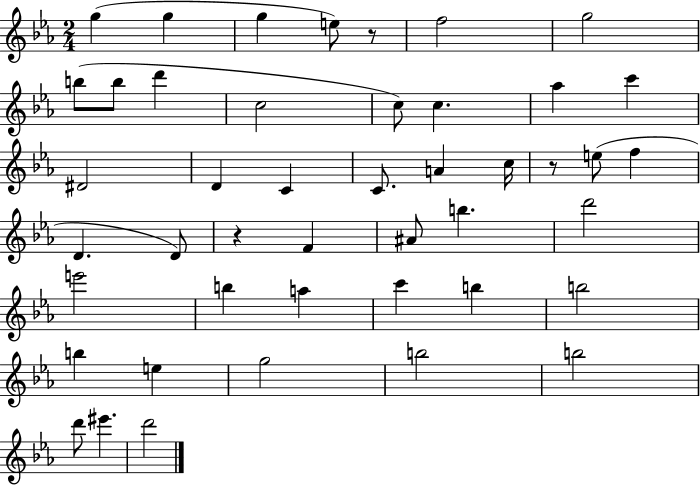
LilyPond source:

{
  \clef treble
  \numericTimeSignature
  \time 2/4
  \key ees \major
  g''4( g''4 | g''4 e''8) r8 | f''2 | g''2 | \break b''8( b''8 d'''4 | c''2 | c''8) c''4. | aes''4 c'''4 | \break dis'2 | d'4 c'4 | c'8. a'4 c''16 | r8 e''8( f''4 | \break d'4. d'8) | r4 f'4 | ais'8 b''4. | d'''2 | \break e'''2 | b''4 a''4 | c'''4 b''4 | b''2 | \break b''4 e''4 | g''2 | b''2 | b''2 | \break d'''8 eis'''4. | d'''2 | \bar "|."
}